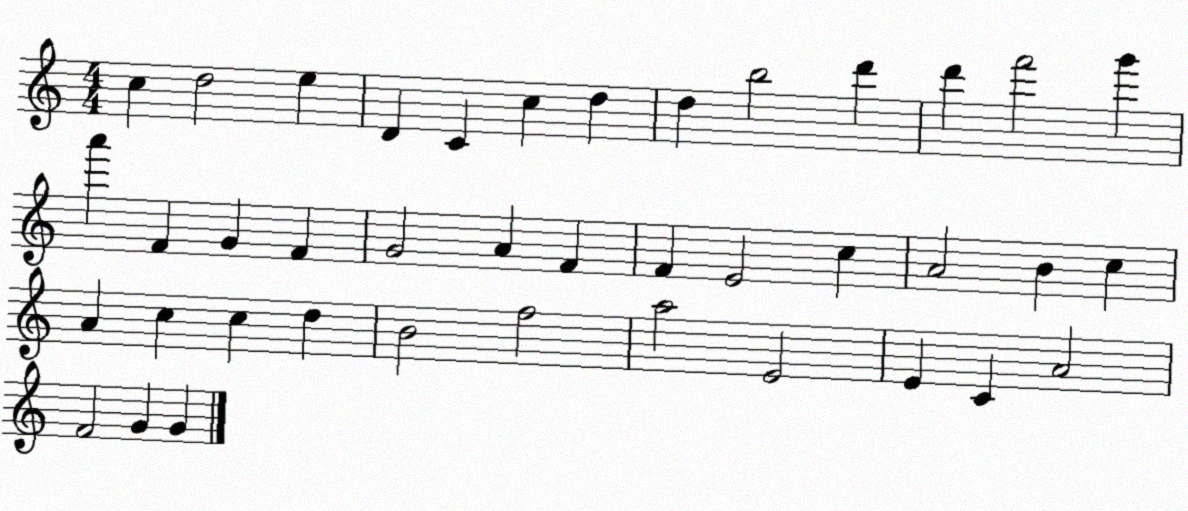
X:1
T:
M:4/4
L:1/8
K:C
c2 d4 e2 | D2 C2 c2 d2 | d2 b4 d'2 | d'2 f'4 g'2 |
a'2 F2 G2 F2 | G4 A2 F2 | F2 E4 c2 | A4 B2 c2 |
A2 c2 c2 d2 | B4 f4 | a4 E4 | E2 C2 A4 |
F4 G2 G2 |]